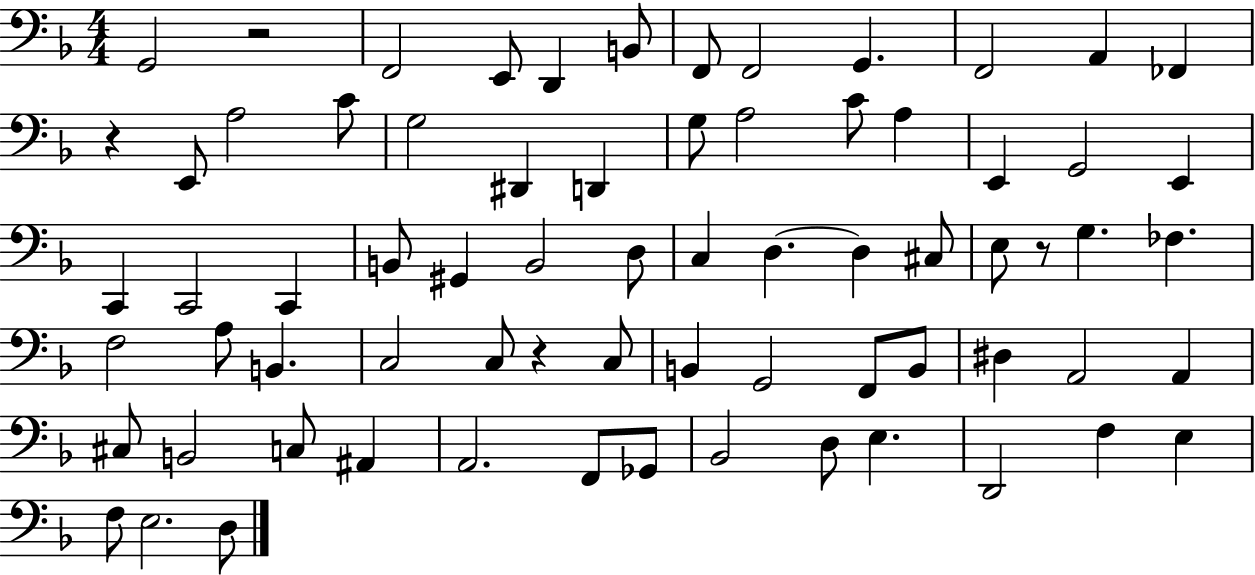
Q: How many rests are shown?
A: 4